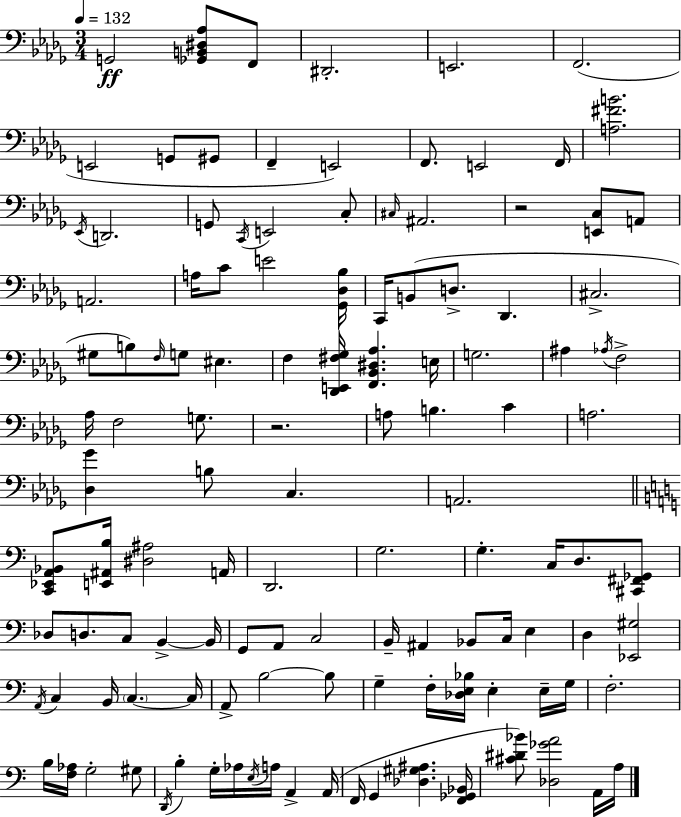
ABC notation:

X:1
T:
M:3/4
L:1/8
Q:1/4=132
K:Bbm clef=bass
!ff!=G,,4 [_G,,=B,,^D,A,] F,, | .^D,,6 | =E,,6 | (F,,6 |
=E,,4 =G,, ^G,, | !tenuto!F,,2 =E,,4) | F,,3/2 =E,,4 F,,/2 | [=A,^F=B]6 |
{/E,,/2} =D,,6 | =G,, {/C,,/2} =E,,4 .C, | {^C,/2} ^A,,6 | z4 [=E,,C,] =A,, |
=A,,6 | =A,/2 C =E4 [G,,D,B,]/2 | C,,/2 (=B,, !accent!=D,3/2 _D,,3 | !accent!^C,6 |
^G, =B,) {F,/2} =G, ^E,3 | F,2 [D,,=E,,^F,G,]/2 [=F,,B,,^D,A,]3 =E,/2 | =G,6 | ^A,2 {/_A,/2} !accent!F,4 |
A,/2 F,4 =G,3/2 | z6 | =A, =B,3 C2 | =A,6 |
[D,G]2 =B, C,3 | =A,,6 ||
K:Am clef=bass
[C,,_E,,A,,_B,,] [=E,,^A,,=B,]/2 [^D,^A,]4 =A,,/2 | D,,6 | G,6 | .G,3 C,/2 D,3/2 [^C,,^F,,_G,,] |
_D, =D,3/2 C, !accent!B,,2- B,,/2 | G,, A,, C,4 | !tenuto!B,,/2 ^A,,2 _B,, C,/2 E,2 | D,2 [_E,,^G,]4 |
{/A,,/2} C,2 B,,/2 C,3- C,/2 | !accent!A,, B,4- B, | !tenuto!G,2 .F,/2 [_D,E,_B,]/2 .E,2 !tenuto!E,/2 G,/2 | .F,6 |
B,/2 [F,_A,]/2 .G,4 ^G, | {/D,,/2} .B,2 .G,/2 _A,/2 {/E,/2} =A,/2 !accent!=A,,2 (=A,,/2 | F,,/2 G,,2 [_D,^G,^A,]3 [F,,_G,,_B,,]/2 | [^C^D_B]) [_D,_GA]4 A,,/2 A,/2 |]